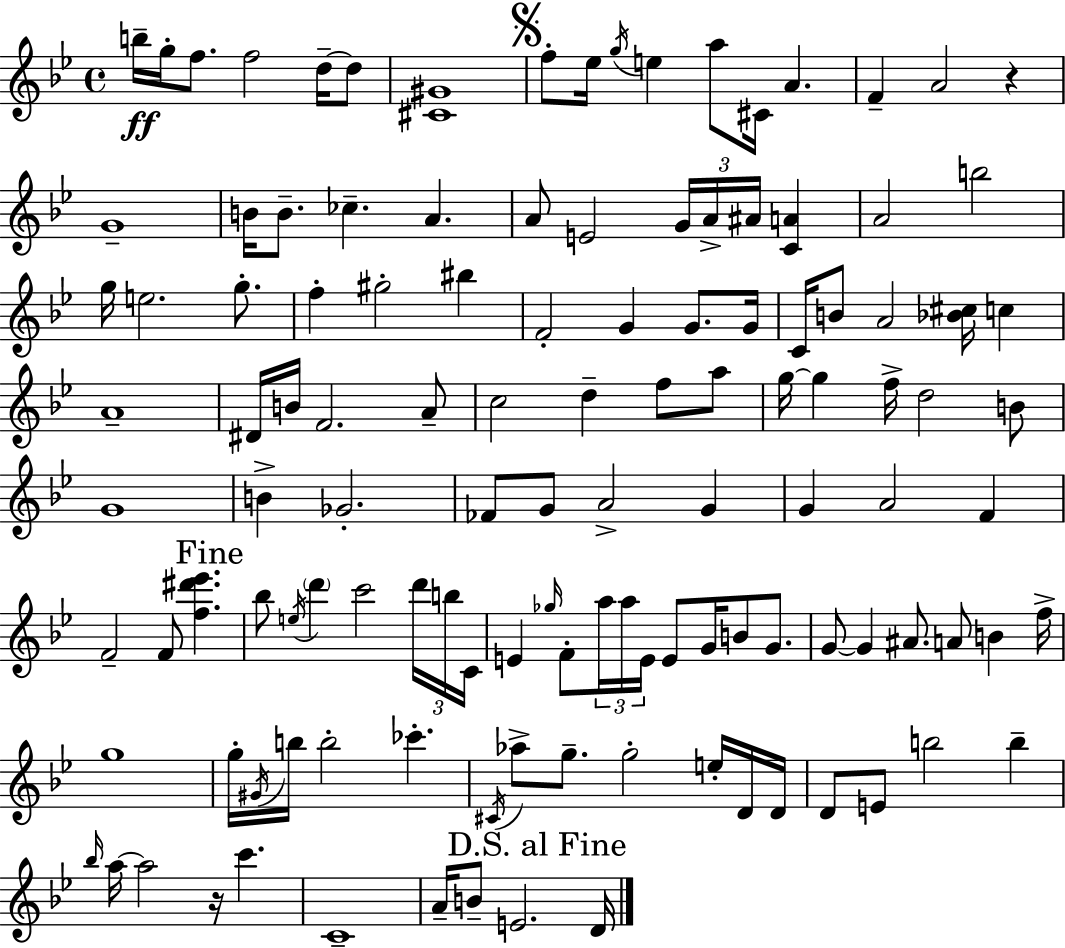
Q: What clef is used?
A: treble